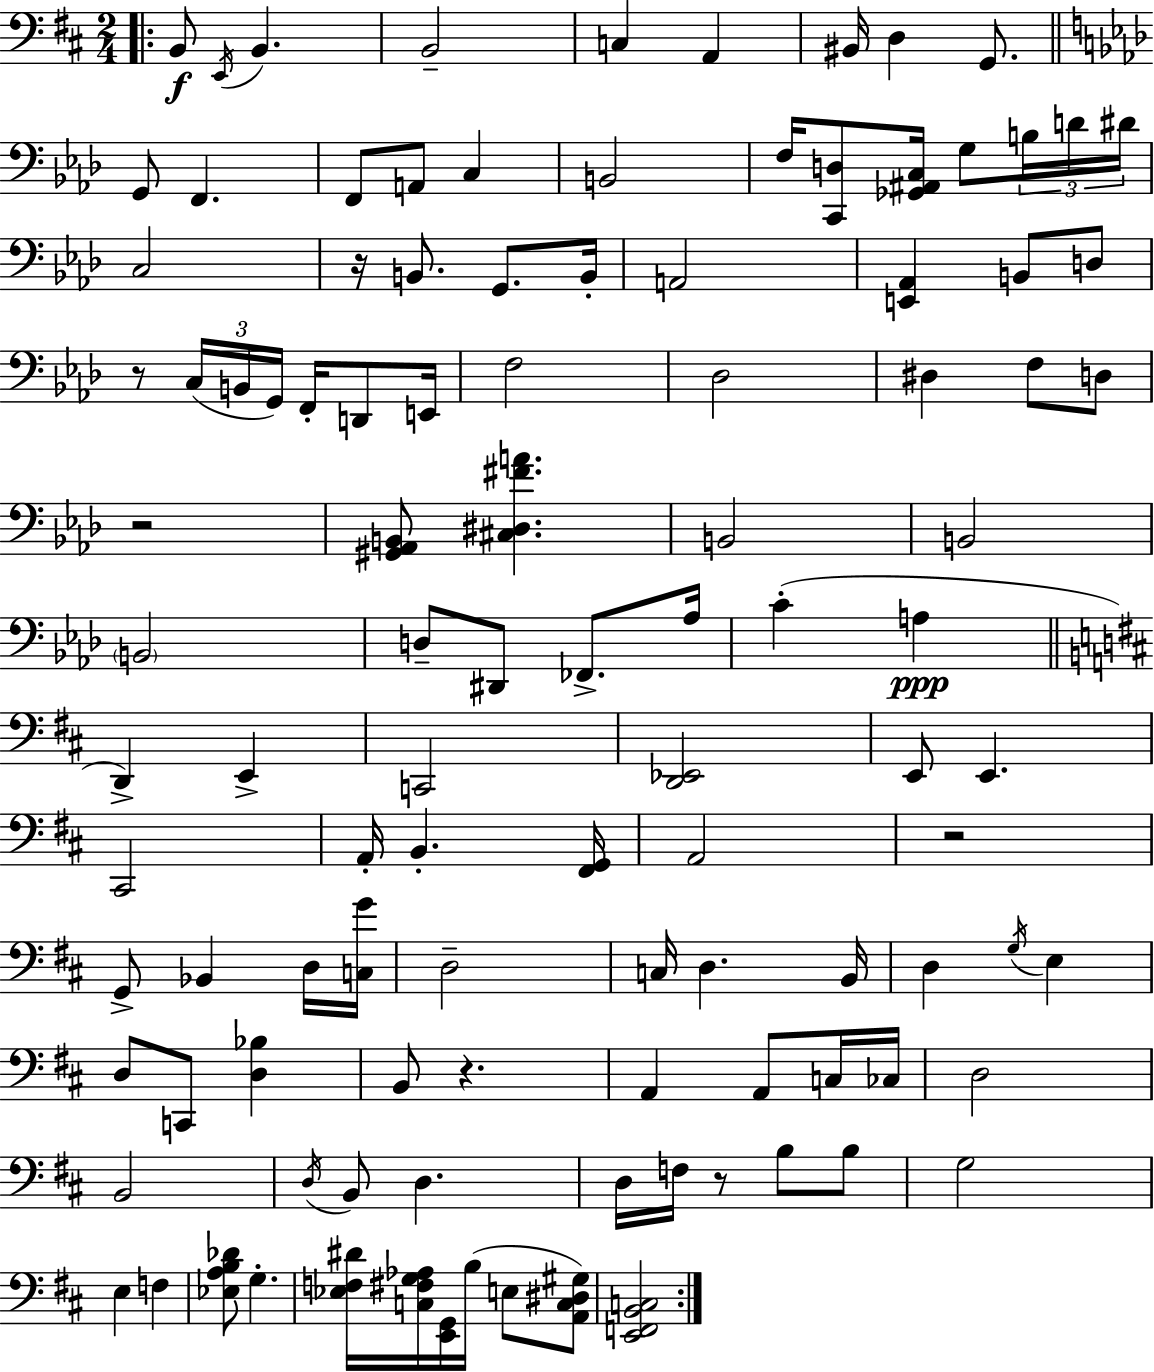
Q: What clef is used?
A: bass